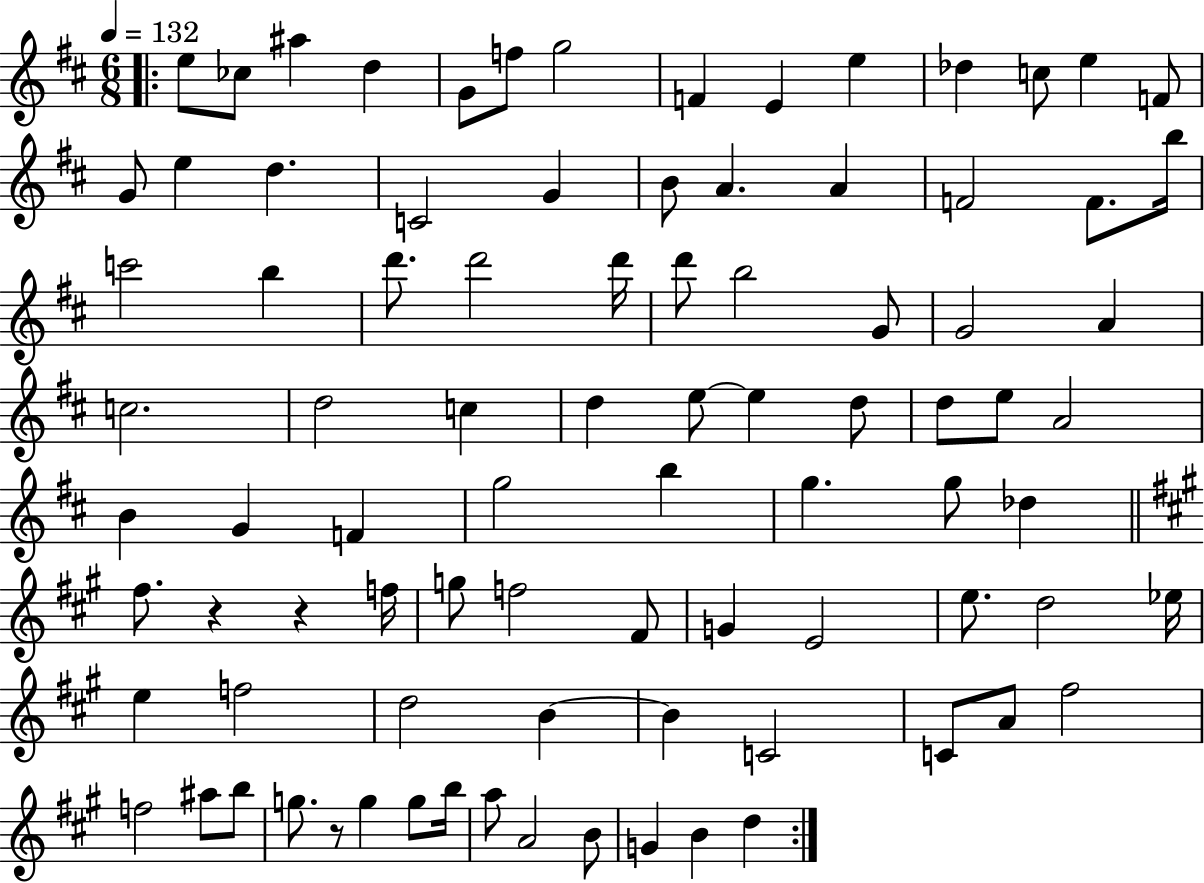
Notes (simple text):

E5/e Cb5/e A#5/q D5/q G4/e F5/e G5/h F4/q E4/q E5/q Db5/q C5/e E5/q F4/e G4/e E5/q D5/q. C4/h G4/q B4/e A4/q. A4/q F4/h F4/e. B5/s C6/h B5/q D6/e. D6/h D6/s D6/e B5/h G4/e G4/h A4/q C5/h. D5/h C5/q D5/q E5/e E5/q D5/e D5/e E5/e A4/h B4/q G4/q F4/q G5/h B5/q G5/q. G5/e Db5/q F#5/e. R/q R/q F5/s G5/e F5/h F#4/e G4/q E4/h E5/e. D5/h Eb5/s E5/q F5/h D5/h B4/q B4/q C4/h C4/e A4/e F#5/h F5/h A#5/e B5/e G5/e. R/e G5/q G5/e B5/s A5/e A4/h B4/e G4/q B4/q D5/q